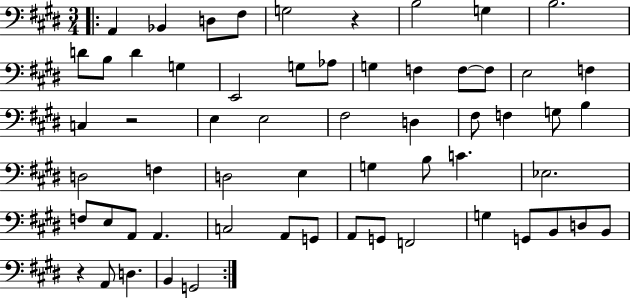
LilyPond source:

{
  \clef bass
  \numericTimeSignature
  \time 3/4
  \key e \major
  \repeat volta 2 { \bar ".|:" a,4 bes,4 d8 fis8 | g2 r4 | b2 g4 | b2. | \break d'8 b8 d'4 g4 | e,2 g8 aes8 | g4 f4 f8~ f8 | e2 f4 | \break c4 r2 | e4 e2 | fis2 d4 | fis8 f4 g8 b4 | \break d2 f4 | d2 e4 | g4 b8 c'4. | ees2. | \break f8 e8 a,8 a,4. | c2 a,8 g,8 | a,8 g,8 f,2 | g4 g,8 b,8 d8 b,8 | \break r4 a,8 d4. | b,4 g,2 | }
}